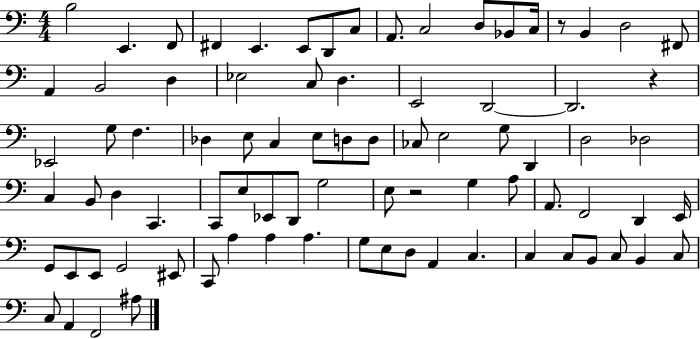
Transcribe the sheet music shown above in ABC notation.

X:1
T:
M:4/4
L:1/8
K:C clef=bass
B,4 E,,3 F,, | ^F,,2 E,,3 E,, D,, C, | A,,3/2 C,4 D, _B,, C,/2 | z B,,2 D,4 ^F,, |
A,,2 B,,4 D,2 | _E,4 C, D,3 | E,,4 D,,4- | D,,6 z2 |
_E,,4 G, F,3 | _D,2 E, C,2 E, =D, =D, | _C, E,4 G, D,,2 | D,4 _D,4 |
C,2 B,, D,2 C,,3 | C,, E, _E,, D,, G,4 | E, z4 G,2 A, | A,,3/2 F,,4 D,,2 E,,/2 |
G,, E,, E,, G,,4 ^E,, | C,, A,2 A,2 A,3 | G, E, D, A,,2 C,3 | C,2 C, B,, C, B,,2 C, |
C, A,,2 F,,4 ^A, |]